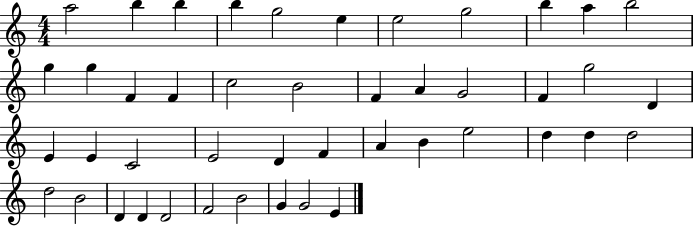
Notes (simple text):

A5/h B5/q B5/q B5/q G5/h E5/q E5/h G5/h B5/q A5/q B5/h G5/q G5/q F4/q F4/q C5/h B4/h F4/q A4/q G4/h F4/q G5/h D4/q E4/q E4/q C4/h E4/h D4/q F4/q A4/q B4/q E5/h D5/q D5/q D5/h D5/h B4/h D4/q D4/q D4/h F4/h B4/h G4/q G4/h E4/q